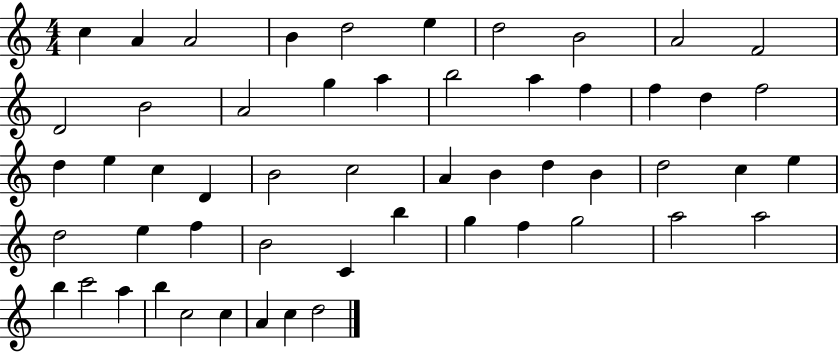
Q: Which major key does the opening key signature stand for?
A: C major